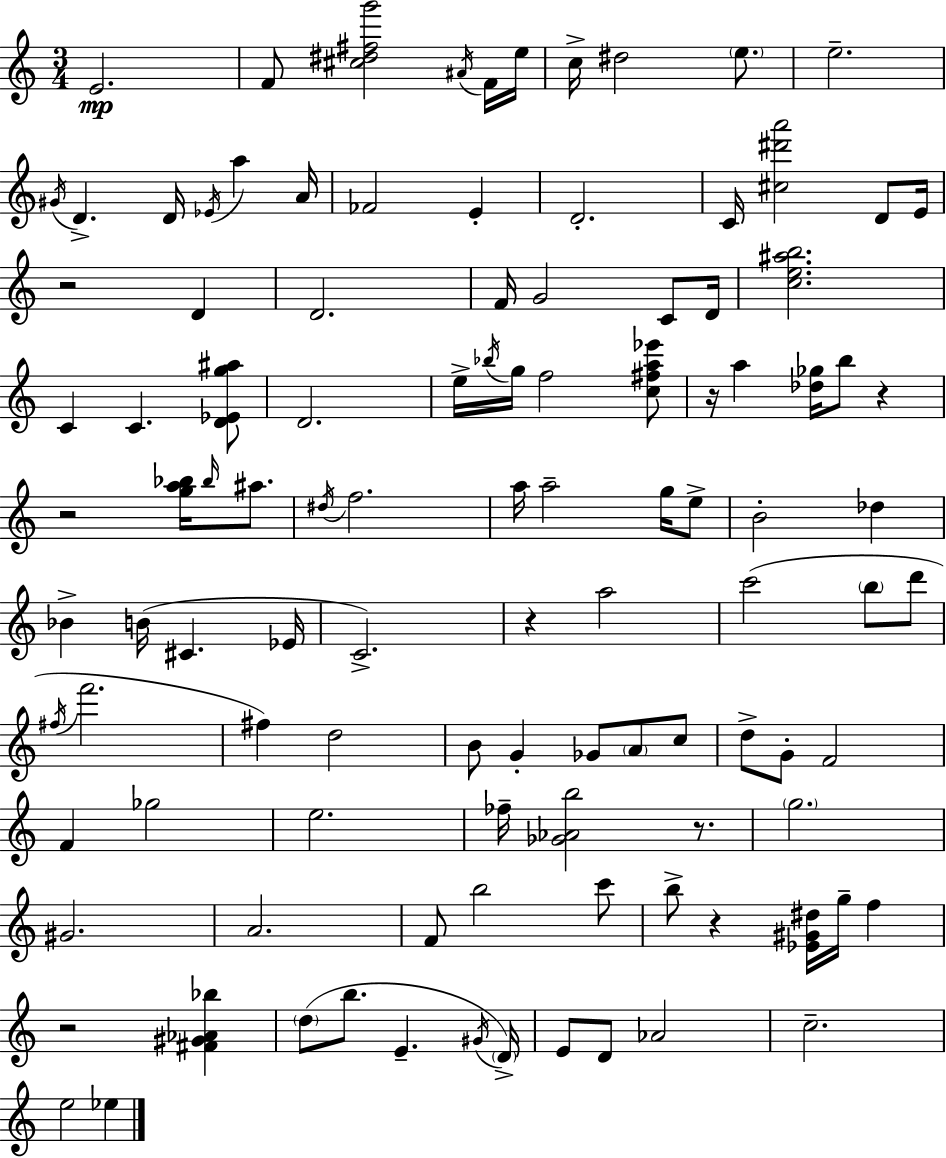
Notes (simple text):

E4/h. F4/e [C#5,D#5,F#5,G6]/h {A#4/s} F4/s E5/s C5/s D#5/h E5/e. E5/h. {G#4/s} D4/q. D4/s {Eb4/s} A5/q A4/s Fb4/h E4/q D4/h. C4/s [C#5,D#6,A6]/h D4/e E4/s R/h D4/q D4/h. F4/s G4/h C4/e D4/s [C5,E5,A#5,B5]/h. C4/q C4/q. [D4,Eb4,G5,A#5]/e D4/h. E5/s {Bb5/s} G5/s F5/h [C5,F#5,A5,Eb6]/e R/s A5/q [Db5,Gb5]/s B5/e R/q R/h [G5,A5,Bb5]/s {Bb5/s} A#5/e. {D#5/s} F5/h. A5/s A5/h G5/s E5/e B4/h Db5/q Bb4/q B4/s C#4/q. Eb4/s C4/h. R/q A5/h C6/h B5/e D6/e {F#5/s} F6/h. F#5/q D5/h B4/e G4/q Gb4/e A4/e C5/e D5/e G4/e F4/h F4/q Gb5/h E5/h. Fb5/s [Gb4,Ab4,B5]/h R/e. G5/h. G#4/h. A4/h. F4/e B5/h C6/e B5/e R/q [Eb4,G#4,D#5]/s G5/s F5/q R/h [F#4,G#4,Ab4,Bb5]/q D5/e B5/e. E4/q. {G#4/s} D4/s E4/e D4/e Ab4/h C5/h. E5/h Eb5/q